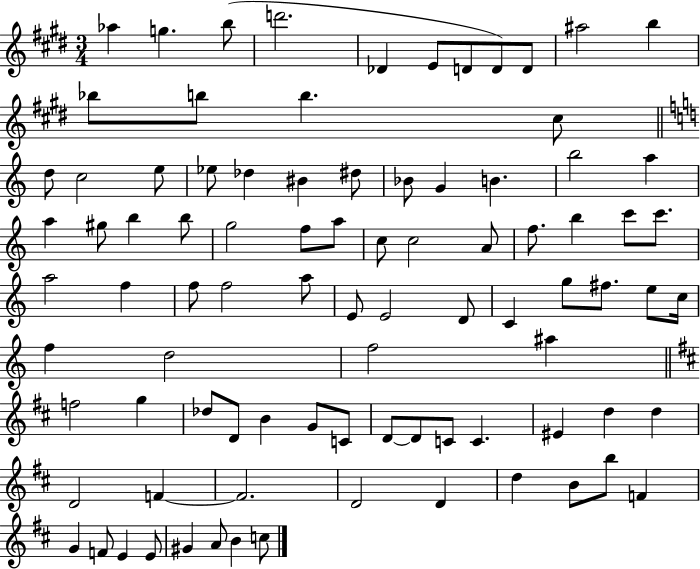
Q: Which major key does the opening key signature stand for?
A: E major